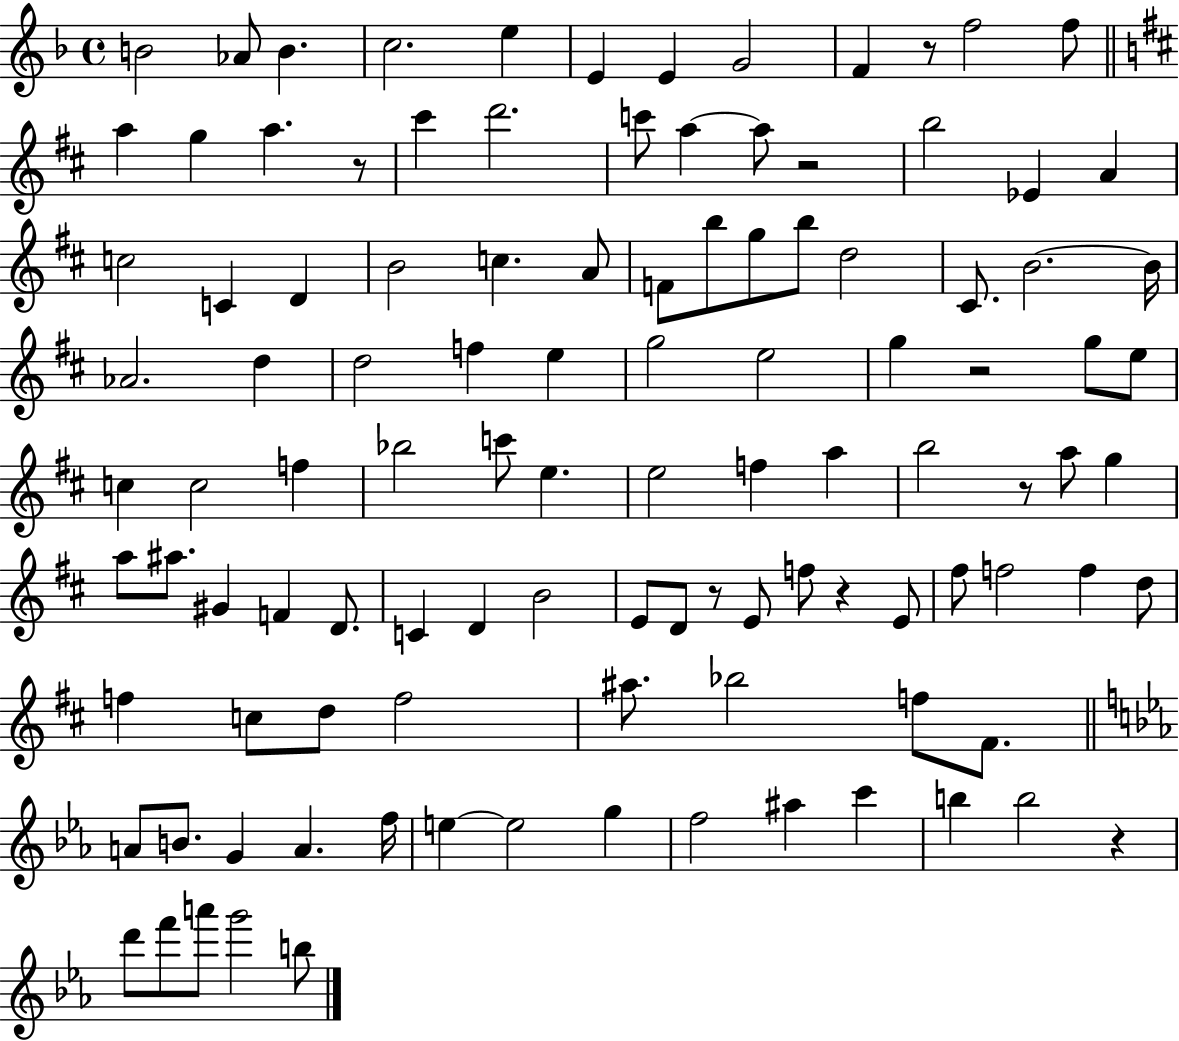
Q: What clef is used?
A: treble